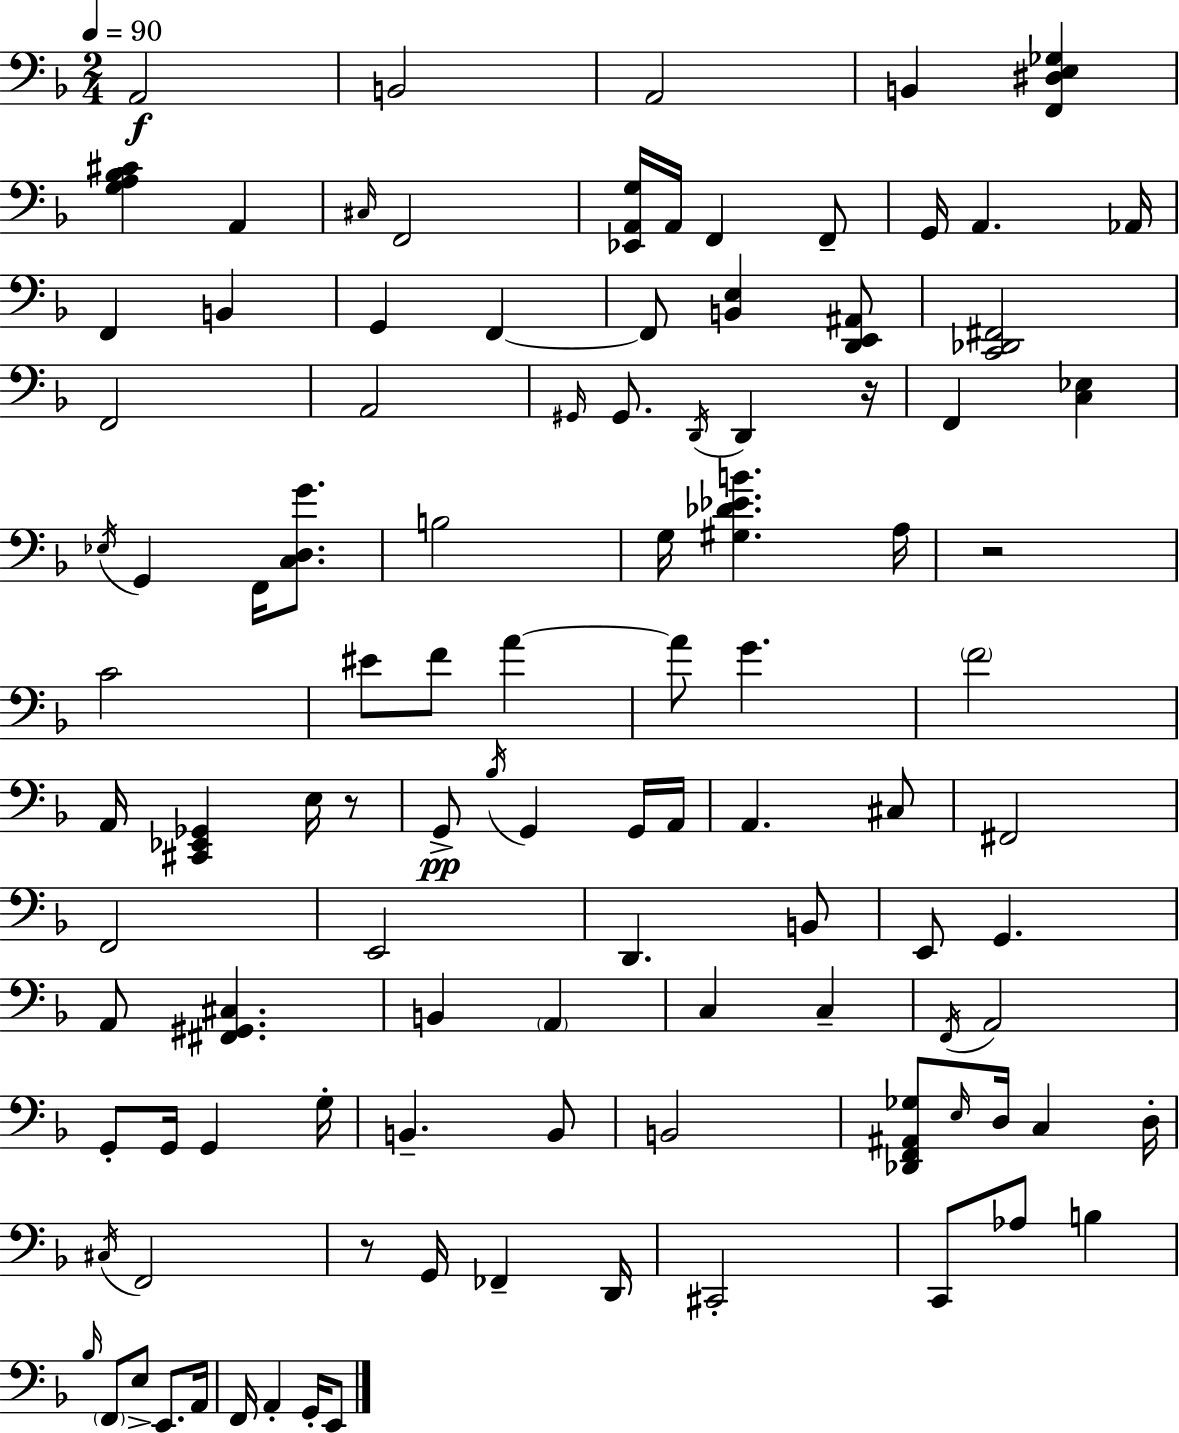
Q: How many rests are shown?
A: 4